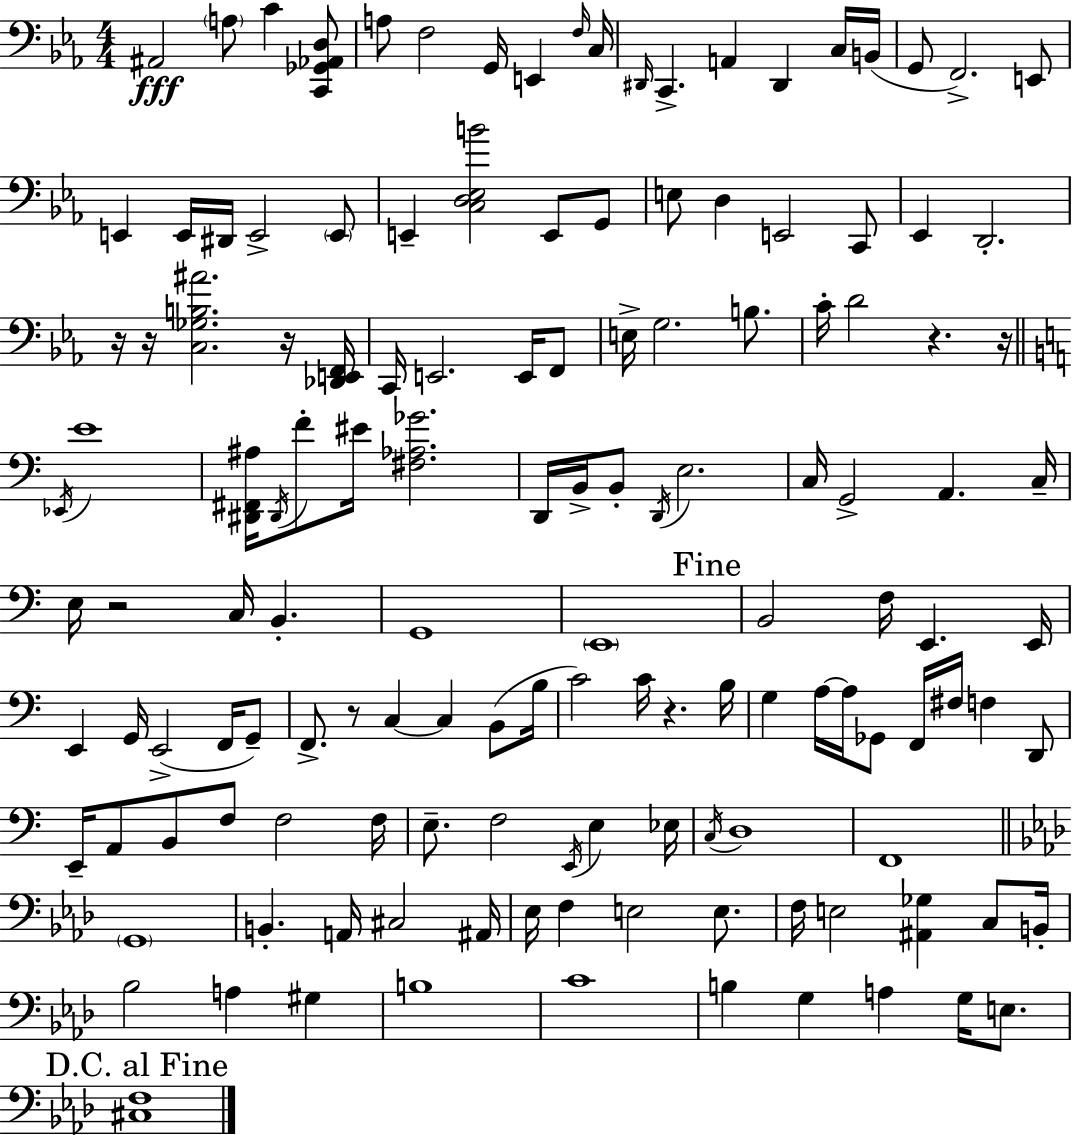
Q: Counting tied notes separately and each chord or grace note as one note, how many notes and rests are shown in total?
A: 138